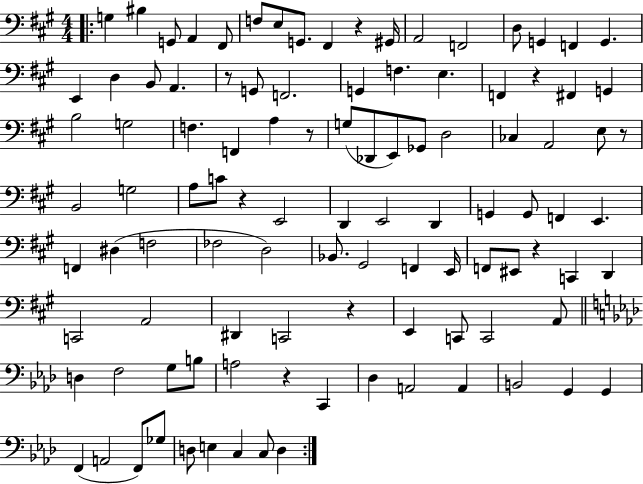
G3/q B#3/q G2/e A2/q F#2/e F3/e E3/e G2/e. F#2/q R/q G#2/s A2/h F2/h D3/e G2/q F2/q G2/q. E2/q D3/q B2/e A2/q. R/e G2/e F2/h. G2/q F3/q. E3/q. F2/q R/q F#2/q G2/q B3/h G3/h F3/q. F2/q A3/q R/e G3/e Db2/e E2/e Gb2/e D3/h Cb3/q A2/h E3/e R/e B2/h G3/h A3/e C4/e R/q E2/h D2/q E2/h D2/q G2/q G2/e F2/q E2/q. F2/q D#3/q F3/h Fb3/h D3/h Bb2/e. G#2/h F2/q E2/s F2/e E#2/e R/q C2/q D2/q C2/h A2/h D#2/q C2/h R/q E2/q C2/e C2/h A2/e D3/q F3/h G3/e B3/e A3/h R/q C2/q Db3/q A2/h A2/q B2/h G2/q G2/q F2/q A2/h F2/e Gb3/e D3/e E3/q C3/q C3/e D3/q